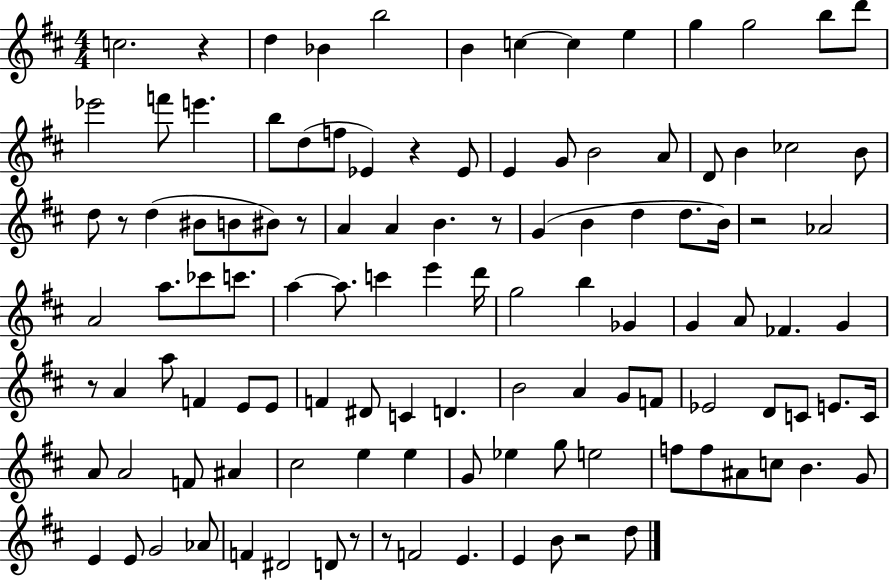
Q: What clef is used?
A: treble